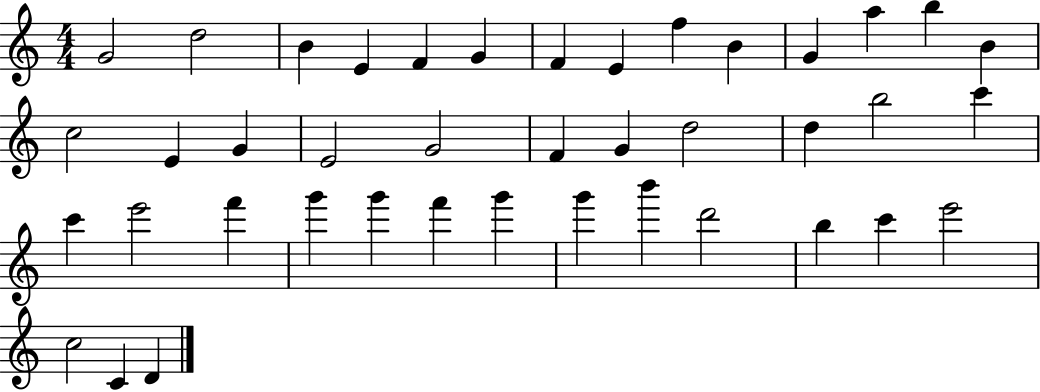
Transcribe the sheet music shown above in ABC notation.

X:1
T:
M:4/4
L:1/8
K:C
G4 d4 | B2 E2 F2 G2 | F2 E2 f2 B2 | G2 a2 b2 B2 |
c4 E2 G2 | E4 G4 | F2 G2 d4 | d2 b4 c'2 |
c'2 e'4 f'2 | g'2 g'2 f'2 g'2 | g'2 b'2 d'4 | b2 c'2 e'4 |
c4 C2 D2 |]